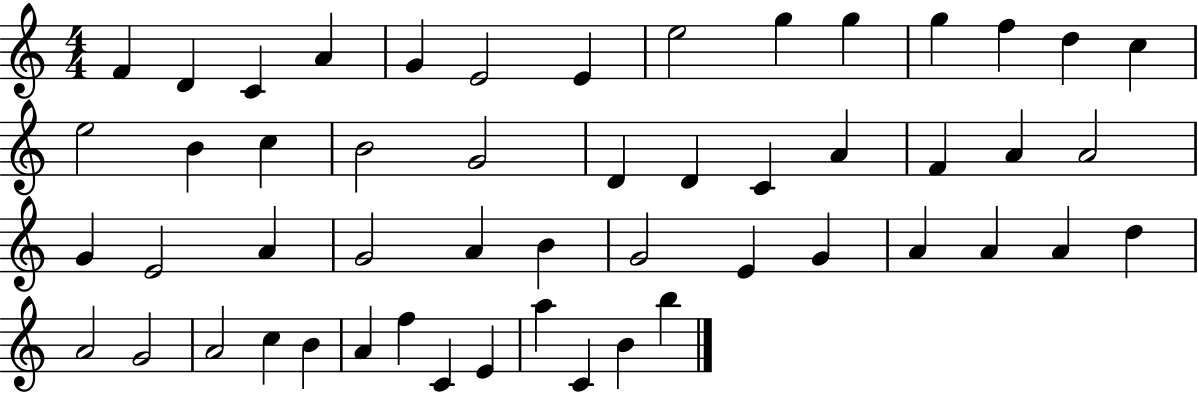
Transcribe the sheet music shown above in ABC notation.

X:1
T:
M:4/4
L:1/8
K:C
F2 D2 C2 A2 | G2 E4 E2 | e4 g2 g2 | g2 f2 d2 c2 |
e4 B2 c2 | B4 G4 | D2 D2 C2 A2 | F2 A2 A4 |
G2 E4 A2 | G4 A2 B2 | G4 E2 G2 | A2 A2 A2 d2 |
A4 G4 | A4 c2 B2 | A2 f2 C2 E2 | a2 C2 B2 b2 |]